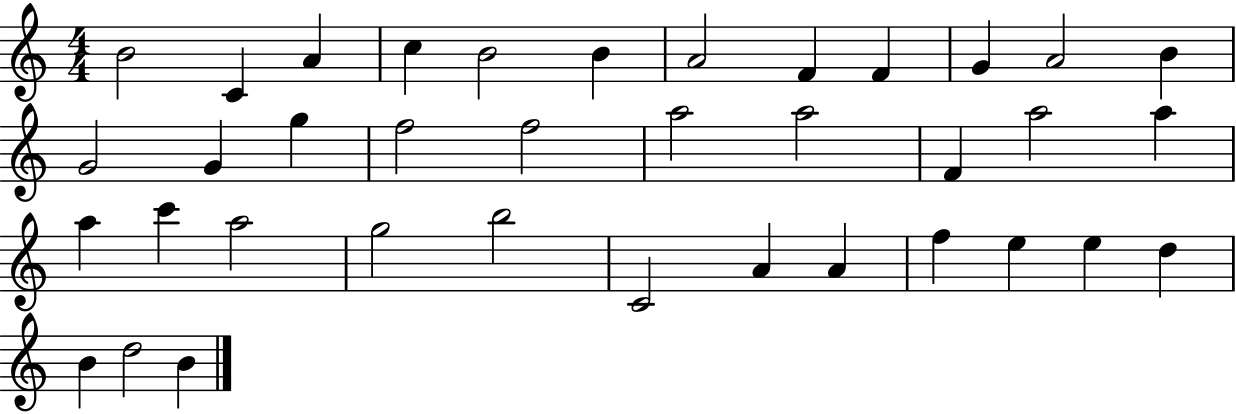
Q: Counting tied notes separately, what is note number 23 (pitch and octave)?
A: A5